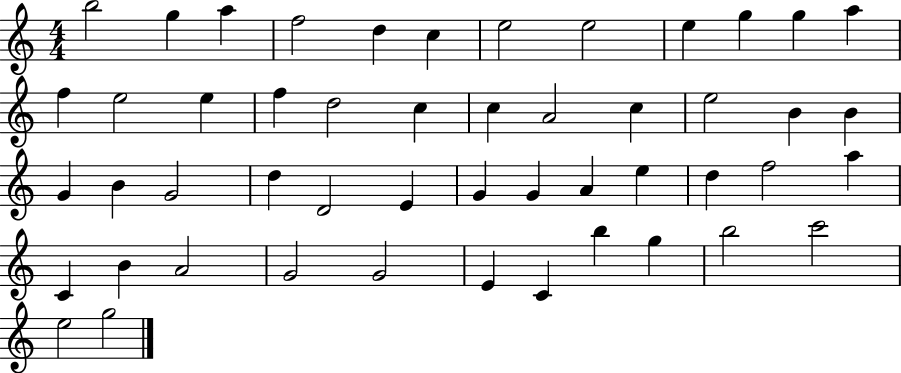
{
  \clef treble
  \numericTimeSignature
  \time 4/4
  \key c \major
  b''2 g''4 a''4 | f''2 d''4 c''4 | e''2 e''2 | e''4 g''4 g''4 a''4 | \break f''4 e''2 e''4 | f''4 d''2 c''4 | c''4 a'2 c''4 | e''2 b'4 b'4 | \break g'4 b'4 g'2 | d''4 d'2 e'4 | g'4 g'4 a'4 e''4 | d''4 f''2 a''4 | \break c'4 b'4 a'2 | g'2 g'2 | e'4 c'4 b''4 g''4 | b''2 c'''2 | \break e''2 g''2 | \bar "|."
}